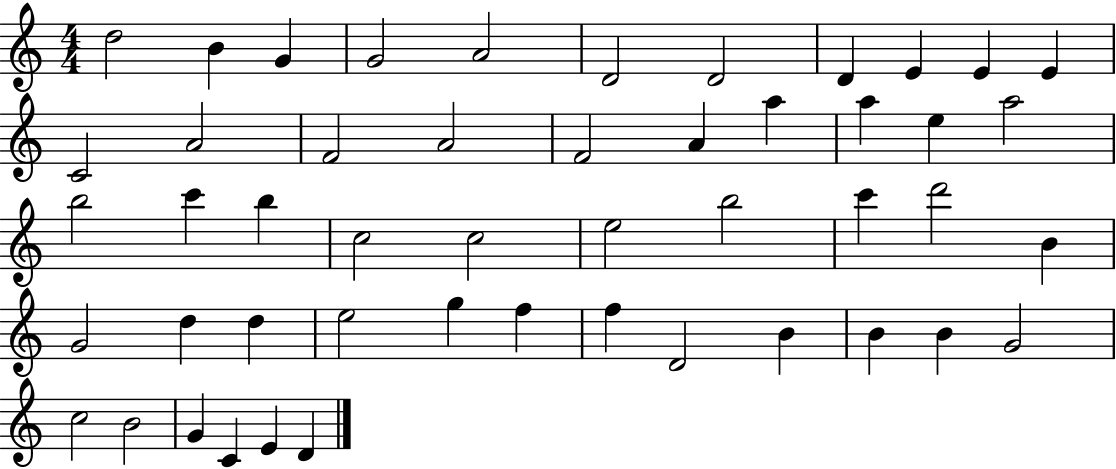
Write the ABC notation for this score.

X:1
T:
M:4/4
L:1/8
K:C
d4 B2 G2 | G4 A4 | D4 D4 | D2 E2 E2 E2 |
C4 A4 | F4 A4 | F4 A2 a2 | a2 e2 a4 |
b4 c'2 b2 | c4 c4 | e4 b4 | c'2 d'4 B2 |
G4 d2 d2 | e4 g2 f2 | f2 D4 B2 | B2 B2 G4 |
c4 B4 | G2 C2 E2 D2 |]